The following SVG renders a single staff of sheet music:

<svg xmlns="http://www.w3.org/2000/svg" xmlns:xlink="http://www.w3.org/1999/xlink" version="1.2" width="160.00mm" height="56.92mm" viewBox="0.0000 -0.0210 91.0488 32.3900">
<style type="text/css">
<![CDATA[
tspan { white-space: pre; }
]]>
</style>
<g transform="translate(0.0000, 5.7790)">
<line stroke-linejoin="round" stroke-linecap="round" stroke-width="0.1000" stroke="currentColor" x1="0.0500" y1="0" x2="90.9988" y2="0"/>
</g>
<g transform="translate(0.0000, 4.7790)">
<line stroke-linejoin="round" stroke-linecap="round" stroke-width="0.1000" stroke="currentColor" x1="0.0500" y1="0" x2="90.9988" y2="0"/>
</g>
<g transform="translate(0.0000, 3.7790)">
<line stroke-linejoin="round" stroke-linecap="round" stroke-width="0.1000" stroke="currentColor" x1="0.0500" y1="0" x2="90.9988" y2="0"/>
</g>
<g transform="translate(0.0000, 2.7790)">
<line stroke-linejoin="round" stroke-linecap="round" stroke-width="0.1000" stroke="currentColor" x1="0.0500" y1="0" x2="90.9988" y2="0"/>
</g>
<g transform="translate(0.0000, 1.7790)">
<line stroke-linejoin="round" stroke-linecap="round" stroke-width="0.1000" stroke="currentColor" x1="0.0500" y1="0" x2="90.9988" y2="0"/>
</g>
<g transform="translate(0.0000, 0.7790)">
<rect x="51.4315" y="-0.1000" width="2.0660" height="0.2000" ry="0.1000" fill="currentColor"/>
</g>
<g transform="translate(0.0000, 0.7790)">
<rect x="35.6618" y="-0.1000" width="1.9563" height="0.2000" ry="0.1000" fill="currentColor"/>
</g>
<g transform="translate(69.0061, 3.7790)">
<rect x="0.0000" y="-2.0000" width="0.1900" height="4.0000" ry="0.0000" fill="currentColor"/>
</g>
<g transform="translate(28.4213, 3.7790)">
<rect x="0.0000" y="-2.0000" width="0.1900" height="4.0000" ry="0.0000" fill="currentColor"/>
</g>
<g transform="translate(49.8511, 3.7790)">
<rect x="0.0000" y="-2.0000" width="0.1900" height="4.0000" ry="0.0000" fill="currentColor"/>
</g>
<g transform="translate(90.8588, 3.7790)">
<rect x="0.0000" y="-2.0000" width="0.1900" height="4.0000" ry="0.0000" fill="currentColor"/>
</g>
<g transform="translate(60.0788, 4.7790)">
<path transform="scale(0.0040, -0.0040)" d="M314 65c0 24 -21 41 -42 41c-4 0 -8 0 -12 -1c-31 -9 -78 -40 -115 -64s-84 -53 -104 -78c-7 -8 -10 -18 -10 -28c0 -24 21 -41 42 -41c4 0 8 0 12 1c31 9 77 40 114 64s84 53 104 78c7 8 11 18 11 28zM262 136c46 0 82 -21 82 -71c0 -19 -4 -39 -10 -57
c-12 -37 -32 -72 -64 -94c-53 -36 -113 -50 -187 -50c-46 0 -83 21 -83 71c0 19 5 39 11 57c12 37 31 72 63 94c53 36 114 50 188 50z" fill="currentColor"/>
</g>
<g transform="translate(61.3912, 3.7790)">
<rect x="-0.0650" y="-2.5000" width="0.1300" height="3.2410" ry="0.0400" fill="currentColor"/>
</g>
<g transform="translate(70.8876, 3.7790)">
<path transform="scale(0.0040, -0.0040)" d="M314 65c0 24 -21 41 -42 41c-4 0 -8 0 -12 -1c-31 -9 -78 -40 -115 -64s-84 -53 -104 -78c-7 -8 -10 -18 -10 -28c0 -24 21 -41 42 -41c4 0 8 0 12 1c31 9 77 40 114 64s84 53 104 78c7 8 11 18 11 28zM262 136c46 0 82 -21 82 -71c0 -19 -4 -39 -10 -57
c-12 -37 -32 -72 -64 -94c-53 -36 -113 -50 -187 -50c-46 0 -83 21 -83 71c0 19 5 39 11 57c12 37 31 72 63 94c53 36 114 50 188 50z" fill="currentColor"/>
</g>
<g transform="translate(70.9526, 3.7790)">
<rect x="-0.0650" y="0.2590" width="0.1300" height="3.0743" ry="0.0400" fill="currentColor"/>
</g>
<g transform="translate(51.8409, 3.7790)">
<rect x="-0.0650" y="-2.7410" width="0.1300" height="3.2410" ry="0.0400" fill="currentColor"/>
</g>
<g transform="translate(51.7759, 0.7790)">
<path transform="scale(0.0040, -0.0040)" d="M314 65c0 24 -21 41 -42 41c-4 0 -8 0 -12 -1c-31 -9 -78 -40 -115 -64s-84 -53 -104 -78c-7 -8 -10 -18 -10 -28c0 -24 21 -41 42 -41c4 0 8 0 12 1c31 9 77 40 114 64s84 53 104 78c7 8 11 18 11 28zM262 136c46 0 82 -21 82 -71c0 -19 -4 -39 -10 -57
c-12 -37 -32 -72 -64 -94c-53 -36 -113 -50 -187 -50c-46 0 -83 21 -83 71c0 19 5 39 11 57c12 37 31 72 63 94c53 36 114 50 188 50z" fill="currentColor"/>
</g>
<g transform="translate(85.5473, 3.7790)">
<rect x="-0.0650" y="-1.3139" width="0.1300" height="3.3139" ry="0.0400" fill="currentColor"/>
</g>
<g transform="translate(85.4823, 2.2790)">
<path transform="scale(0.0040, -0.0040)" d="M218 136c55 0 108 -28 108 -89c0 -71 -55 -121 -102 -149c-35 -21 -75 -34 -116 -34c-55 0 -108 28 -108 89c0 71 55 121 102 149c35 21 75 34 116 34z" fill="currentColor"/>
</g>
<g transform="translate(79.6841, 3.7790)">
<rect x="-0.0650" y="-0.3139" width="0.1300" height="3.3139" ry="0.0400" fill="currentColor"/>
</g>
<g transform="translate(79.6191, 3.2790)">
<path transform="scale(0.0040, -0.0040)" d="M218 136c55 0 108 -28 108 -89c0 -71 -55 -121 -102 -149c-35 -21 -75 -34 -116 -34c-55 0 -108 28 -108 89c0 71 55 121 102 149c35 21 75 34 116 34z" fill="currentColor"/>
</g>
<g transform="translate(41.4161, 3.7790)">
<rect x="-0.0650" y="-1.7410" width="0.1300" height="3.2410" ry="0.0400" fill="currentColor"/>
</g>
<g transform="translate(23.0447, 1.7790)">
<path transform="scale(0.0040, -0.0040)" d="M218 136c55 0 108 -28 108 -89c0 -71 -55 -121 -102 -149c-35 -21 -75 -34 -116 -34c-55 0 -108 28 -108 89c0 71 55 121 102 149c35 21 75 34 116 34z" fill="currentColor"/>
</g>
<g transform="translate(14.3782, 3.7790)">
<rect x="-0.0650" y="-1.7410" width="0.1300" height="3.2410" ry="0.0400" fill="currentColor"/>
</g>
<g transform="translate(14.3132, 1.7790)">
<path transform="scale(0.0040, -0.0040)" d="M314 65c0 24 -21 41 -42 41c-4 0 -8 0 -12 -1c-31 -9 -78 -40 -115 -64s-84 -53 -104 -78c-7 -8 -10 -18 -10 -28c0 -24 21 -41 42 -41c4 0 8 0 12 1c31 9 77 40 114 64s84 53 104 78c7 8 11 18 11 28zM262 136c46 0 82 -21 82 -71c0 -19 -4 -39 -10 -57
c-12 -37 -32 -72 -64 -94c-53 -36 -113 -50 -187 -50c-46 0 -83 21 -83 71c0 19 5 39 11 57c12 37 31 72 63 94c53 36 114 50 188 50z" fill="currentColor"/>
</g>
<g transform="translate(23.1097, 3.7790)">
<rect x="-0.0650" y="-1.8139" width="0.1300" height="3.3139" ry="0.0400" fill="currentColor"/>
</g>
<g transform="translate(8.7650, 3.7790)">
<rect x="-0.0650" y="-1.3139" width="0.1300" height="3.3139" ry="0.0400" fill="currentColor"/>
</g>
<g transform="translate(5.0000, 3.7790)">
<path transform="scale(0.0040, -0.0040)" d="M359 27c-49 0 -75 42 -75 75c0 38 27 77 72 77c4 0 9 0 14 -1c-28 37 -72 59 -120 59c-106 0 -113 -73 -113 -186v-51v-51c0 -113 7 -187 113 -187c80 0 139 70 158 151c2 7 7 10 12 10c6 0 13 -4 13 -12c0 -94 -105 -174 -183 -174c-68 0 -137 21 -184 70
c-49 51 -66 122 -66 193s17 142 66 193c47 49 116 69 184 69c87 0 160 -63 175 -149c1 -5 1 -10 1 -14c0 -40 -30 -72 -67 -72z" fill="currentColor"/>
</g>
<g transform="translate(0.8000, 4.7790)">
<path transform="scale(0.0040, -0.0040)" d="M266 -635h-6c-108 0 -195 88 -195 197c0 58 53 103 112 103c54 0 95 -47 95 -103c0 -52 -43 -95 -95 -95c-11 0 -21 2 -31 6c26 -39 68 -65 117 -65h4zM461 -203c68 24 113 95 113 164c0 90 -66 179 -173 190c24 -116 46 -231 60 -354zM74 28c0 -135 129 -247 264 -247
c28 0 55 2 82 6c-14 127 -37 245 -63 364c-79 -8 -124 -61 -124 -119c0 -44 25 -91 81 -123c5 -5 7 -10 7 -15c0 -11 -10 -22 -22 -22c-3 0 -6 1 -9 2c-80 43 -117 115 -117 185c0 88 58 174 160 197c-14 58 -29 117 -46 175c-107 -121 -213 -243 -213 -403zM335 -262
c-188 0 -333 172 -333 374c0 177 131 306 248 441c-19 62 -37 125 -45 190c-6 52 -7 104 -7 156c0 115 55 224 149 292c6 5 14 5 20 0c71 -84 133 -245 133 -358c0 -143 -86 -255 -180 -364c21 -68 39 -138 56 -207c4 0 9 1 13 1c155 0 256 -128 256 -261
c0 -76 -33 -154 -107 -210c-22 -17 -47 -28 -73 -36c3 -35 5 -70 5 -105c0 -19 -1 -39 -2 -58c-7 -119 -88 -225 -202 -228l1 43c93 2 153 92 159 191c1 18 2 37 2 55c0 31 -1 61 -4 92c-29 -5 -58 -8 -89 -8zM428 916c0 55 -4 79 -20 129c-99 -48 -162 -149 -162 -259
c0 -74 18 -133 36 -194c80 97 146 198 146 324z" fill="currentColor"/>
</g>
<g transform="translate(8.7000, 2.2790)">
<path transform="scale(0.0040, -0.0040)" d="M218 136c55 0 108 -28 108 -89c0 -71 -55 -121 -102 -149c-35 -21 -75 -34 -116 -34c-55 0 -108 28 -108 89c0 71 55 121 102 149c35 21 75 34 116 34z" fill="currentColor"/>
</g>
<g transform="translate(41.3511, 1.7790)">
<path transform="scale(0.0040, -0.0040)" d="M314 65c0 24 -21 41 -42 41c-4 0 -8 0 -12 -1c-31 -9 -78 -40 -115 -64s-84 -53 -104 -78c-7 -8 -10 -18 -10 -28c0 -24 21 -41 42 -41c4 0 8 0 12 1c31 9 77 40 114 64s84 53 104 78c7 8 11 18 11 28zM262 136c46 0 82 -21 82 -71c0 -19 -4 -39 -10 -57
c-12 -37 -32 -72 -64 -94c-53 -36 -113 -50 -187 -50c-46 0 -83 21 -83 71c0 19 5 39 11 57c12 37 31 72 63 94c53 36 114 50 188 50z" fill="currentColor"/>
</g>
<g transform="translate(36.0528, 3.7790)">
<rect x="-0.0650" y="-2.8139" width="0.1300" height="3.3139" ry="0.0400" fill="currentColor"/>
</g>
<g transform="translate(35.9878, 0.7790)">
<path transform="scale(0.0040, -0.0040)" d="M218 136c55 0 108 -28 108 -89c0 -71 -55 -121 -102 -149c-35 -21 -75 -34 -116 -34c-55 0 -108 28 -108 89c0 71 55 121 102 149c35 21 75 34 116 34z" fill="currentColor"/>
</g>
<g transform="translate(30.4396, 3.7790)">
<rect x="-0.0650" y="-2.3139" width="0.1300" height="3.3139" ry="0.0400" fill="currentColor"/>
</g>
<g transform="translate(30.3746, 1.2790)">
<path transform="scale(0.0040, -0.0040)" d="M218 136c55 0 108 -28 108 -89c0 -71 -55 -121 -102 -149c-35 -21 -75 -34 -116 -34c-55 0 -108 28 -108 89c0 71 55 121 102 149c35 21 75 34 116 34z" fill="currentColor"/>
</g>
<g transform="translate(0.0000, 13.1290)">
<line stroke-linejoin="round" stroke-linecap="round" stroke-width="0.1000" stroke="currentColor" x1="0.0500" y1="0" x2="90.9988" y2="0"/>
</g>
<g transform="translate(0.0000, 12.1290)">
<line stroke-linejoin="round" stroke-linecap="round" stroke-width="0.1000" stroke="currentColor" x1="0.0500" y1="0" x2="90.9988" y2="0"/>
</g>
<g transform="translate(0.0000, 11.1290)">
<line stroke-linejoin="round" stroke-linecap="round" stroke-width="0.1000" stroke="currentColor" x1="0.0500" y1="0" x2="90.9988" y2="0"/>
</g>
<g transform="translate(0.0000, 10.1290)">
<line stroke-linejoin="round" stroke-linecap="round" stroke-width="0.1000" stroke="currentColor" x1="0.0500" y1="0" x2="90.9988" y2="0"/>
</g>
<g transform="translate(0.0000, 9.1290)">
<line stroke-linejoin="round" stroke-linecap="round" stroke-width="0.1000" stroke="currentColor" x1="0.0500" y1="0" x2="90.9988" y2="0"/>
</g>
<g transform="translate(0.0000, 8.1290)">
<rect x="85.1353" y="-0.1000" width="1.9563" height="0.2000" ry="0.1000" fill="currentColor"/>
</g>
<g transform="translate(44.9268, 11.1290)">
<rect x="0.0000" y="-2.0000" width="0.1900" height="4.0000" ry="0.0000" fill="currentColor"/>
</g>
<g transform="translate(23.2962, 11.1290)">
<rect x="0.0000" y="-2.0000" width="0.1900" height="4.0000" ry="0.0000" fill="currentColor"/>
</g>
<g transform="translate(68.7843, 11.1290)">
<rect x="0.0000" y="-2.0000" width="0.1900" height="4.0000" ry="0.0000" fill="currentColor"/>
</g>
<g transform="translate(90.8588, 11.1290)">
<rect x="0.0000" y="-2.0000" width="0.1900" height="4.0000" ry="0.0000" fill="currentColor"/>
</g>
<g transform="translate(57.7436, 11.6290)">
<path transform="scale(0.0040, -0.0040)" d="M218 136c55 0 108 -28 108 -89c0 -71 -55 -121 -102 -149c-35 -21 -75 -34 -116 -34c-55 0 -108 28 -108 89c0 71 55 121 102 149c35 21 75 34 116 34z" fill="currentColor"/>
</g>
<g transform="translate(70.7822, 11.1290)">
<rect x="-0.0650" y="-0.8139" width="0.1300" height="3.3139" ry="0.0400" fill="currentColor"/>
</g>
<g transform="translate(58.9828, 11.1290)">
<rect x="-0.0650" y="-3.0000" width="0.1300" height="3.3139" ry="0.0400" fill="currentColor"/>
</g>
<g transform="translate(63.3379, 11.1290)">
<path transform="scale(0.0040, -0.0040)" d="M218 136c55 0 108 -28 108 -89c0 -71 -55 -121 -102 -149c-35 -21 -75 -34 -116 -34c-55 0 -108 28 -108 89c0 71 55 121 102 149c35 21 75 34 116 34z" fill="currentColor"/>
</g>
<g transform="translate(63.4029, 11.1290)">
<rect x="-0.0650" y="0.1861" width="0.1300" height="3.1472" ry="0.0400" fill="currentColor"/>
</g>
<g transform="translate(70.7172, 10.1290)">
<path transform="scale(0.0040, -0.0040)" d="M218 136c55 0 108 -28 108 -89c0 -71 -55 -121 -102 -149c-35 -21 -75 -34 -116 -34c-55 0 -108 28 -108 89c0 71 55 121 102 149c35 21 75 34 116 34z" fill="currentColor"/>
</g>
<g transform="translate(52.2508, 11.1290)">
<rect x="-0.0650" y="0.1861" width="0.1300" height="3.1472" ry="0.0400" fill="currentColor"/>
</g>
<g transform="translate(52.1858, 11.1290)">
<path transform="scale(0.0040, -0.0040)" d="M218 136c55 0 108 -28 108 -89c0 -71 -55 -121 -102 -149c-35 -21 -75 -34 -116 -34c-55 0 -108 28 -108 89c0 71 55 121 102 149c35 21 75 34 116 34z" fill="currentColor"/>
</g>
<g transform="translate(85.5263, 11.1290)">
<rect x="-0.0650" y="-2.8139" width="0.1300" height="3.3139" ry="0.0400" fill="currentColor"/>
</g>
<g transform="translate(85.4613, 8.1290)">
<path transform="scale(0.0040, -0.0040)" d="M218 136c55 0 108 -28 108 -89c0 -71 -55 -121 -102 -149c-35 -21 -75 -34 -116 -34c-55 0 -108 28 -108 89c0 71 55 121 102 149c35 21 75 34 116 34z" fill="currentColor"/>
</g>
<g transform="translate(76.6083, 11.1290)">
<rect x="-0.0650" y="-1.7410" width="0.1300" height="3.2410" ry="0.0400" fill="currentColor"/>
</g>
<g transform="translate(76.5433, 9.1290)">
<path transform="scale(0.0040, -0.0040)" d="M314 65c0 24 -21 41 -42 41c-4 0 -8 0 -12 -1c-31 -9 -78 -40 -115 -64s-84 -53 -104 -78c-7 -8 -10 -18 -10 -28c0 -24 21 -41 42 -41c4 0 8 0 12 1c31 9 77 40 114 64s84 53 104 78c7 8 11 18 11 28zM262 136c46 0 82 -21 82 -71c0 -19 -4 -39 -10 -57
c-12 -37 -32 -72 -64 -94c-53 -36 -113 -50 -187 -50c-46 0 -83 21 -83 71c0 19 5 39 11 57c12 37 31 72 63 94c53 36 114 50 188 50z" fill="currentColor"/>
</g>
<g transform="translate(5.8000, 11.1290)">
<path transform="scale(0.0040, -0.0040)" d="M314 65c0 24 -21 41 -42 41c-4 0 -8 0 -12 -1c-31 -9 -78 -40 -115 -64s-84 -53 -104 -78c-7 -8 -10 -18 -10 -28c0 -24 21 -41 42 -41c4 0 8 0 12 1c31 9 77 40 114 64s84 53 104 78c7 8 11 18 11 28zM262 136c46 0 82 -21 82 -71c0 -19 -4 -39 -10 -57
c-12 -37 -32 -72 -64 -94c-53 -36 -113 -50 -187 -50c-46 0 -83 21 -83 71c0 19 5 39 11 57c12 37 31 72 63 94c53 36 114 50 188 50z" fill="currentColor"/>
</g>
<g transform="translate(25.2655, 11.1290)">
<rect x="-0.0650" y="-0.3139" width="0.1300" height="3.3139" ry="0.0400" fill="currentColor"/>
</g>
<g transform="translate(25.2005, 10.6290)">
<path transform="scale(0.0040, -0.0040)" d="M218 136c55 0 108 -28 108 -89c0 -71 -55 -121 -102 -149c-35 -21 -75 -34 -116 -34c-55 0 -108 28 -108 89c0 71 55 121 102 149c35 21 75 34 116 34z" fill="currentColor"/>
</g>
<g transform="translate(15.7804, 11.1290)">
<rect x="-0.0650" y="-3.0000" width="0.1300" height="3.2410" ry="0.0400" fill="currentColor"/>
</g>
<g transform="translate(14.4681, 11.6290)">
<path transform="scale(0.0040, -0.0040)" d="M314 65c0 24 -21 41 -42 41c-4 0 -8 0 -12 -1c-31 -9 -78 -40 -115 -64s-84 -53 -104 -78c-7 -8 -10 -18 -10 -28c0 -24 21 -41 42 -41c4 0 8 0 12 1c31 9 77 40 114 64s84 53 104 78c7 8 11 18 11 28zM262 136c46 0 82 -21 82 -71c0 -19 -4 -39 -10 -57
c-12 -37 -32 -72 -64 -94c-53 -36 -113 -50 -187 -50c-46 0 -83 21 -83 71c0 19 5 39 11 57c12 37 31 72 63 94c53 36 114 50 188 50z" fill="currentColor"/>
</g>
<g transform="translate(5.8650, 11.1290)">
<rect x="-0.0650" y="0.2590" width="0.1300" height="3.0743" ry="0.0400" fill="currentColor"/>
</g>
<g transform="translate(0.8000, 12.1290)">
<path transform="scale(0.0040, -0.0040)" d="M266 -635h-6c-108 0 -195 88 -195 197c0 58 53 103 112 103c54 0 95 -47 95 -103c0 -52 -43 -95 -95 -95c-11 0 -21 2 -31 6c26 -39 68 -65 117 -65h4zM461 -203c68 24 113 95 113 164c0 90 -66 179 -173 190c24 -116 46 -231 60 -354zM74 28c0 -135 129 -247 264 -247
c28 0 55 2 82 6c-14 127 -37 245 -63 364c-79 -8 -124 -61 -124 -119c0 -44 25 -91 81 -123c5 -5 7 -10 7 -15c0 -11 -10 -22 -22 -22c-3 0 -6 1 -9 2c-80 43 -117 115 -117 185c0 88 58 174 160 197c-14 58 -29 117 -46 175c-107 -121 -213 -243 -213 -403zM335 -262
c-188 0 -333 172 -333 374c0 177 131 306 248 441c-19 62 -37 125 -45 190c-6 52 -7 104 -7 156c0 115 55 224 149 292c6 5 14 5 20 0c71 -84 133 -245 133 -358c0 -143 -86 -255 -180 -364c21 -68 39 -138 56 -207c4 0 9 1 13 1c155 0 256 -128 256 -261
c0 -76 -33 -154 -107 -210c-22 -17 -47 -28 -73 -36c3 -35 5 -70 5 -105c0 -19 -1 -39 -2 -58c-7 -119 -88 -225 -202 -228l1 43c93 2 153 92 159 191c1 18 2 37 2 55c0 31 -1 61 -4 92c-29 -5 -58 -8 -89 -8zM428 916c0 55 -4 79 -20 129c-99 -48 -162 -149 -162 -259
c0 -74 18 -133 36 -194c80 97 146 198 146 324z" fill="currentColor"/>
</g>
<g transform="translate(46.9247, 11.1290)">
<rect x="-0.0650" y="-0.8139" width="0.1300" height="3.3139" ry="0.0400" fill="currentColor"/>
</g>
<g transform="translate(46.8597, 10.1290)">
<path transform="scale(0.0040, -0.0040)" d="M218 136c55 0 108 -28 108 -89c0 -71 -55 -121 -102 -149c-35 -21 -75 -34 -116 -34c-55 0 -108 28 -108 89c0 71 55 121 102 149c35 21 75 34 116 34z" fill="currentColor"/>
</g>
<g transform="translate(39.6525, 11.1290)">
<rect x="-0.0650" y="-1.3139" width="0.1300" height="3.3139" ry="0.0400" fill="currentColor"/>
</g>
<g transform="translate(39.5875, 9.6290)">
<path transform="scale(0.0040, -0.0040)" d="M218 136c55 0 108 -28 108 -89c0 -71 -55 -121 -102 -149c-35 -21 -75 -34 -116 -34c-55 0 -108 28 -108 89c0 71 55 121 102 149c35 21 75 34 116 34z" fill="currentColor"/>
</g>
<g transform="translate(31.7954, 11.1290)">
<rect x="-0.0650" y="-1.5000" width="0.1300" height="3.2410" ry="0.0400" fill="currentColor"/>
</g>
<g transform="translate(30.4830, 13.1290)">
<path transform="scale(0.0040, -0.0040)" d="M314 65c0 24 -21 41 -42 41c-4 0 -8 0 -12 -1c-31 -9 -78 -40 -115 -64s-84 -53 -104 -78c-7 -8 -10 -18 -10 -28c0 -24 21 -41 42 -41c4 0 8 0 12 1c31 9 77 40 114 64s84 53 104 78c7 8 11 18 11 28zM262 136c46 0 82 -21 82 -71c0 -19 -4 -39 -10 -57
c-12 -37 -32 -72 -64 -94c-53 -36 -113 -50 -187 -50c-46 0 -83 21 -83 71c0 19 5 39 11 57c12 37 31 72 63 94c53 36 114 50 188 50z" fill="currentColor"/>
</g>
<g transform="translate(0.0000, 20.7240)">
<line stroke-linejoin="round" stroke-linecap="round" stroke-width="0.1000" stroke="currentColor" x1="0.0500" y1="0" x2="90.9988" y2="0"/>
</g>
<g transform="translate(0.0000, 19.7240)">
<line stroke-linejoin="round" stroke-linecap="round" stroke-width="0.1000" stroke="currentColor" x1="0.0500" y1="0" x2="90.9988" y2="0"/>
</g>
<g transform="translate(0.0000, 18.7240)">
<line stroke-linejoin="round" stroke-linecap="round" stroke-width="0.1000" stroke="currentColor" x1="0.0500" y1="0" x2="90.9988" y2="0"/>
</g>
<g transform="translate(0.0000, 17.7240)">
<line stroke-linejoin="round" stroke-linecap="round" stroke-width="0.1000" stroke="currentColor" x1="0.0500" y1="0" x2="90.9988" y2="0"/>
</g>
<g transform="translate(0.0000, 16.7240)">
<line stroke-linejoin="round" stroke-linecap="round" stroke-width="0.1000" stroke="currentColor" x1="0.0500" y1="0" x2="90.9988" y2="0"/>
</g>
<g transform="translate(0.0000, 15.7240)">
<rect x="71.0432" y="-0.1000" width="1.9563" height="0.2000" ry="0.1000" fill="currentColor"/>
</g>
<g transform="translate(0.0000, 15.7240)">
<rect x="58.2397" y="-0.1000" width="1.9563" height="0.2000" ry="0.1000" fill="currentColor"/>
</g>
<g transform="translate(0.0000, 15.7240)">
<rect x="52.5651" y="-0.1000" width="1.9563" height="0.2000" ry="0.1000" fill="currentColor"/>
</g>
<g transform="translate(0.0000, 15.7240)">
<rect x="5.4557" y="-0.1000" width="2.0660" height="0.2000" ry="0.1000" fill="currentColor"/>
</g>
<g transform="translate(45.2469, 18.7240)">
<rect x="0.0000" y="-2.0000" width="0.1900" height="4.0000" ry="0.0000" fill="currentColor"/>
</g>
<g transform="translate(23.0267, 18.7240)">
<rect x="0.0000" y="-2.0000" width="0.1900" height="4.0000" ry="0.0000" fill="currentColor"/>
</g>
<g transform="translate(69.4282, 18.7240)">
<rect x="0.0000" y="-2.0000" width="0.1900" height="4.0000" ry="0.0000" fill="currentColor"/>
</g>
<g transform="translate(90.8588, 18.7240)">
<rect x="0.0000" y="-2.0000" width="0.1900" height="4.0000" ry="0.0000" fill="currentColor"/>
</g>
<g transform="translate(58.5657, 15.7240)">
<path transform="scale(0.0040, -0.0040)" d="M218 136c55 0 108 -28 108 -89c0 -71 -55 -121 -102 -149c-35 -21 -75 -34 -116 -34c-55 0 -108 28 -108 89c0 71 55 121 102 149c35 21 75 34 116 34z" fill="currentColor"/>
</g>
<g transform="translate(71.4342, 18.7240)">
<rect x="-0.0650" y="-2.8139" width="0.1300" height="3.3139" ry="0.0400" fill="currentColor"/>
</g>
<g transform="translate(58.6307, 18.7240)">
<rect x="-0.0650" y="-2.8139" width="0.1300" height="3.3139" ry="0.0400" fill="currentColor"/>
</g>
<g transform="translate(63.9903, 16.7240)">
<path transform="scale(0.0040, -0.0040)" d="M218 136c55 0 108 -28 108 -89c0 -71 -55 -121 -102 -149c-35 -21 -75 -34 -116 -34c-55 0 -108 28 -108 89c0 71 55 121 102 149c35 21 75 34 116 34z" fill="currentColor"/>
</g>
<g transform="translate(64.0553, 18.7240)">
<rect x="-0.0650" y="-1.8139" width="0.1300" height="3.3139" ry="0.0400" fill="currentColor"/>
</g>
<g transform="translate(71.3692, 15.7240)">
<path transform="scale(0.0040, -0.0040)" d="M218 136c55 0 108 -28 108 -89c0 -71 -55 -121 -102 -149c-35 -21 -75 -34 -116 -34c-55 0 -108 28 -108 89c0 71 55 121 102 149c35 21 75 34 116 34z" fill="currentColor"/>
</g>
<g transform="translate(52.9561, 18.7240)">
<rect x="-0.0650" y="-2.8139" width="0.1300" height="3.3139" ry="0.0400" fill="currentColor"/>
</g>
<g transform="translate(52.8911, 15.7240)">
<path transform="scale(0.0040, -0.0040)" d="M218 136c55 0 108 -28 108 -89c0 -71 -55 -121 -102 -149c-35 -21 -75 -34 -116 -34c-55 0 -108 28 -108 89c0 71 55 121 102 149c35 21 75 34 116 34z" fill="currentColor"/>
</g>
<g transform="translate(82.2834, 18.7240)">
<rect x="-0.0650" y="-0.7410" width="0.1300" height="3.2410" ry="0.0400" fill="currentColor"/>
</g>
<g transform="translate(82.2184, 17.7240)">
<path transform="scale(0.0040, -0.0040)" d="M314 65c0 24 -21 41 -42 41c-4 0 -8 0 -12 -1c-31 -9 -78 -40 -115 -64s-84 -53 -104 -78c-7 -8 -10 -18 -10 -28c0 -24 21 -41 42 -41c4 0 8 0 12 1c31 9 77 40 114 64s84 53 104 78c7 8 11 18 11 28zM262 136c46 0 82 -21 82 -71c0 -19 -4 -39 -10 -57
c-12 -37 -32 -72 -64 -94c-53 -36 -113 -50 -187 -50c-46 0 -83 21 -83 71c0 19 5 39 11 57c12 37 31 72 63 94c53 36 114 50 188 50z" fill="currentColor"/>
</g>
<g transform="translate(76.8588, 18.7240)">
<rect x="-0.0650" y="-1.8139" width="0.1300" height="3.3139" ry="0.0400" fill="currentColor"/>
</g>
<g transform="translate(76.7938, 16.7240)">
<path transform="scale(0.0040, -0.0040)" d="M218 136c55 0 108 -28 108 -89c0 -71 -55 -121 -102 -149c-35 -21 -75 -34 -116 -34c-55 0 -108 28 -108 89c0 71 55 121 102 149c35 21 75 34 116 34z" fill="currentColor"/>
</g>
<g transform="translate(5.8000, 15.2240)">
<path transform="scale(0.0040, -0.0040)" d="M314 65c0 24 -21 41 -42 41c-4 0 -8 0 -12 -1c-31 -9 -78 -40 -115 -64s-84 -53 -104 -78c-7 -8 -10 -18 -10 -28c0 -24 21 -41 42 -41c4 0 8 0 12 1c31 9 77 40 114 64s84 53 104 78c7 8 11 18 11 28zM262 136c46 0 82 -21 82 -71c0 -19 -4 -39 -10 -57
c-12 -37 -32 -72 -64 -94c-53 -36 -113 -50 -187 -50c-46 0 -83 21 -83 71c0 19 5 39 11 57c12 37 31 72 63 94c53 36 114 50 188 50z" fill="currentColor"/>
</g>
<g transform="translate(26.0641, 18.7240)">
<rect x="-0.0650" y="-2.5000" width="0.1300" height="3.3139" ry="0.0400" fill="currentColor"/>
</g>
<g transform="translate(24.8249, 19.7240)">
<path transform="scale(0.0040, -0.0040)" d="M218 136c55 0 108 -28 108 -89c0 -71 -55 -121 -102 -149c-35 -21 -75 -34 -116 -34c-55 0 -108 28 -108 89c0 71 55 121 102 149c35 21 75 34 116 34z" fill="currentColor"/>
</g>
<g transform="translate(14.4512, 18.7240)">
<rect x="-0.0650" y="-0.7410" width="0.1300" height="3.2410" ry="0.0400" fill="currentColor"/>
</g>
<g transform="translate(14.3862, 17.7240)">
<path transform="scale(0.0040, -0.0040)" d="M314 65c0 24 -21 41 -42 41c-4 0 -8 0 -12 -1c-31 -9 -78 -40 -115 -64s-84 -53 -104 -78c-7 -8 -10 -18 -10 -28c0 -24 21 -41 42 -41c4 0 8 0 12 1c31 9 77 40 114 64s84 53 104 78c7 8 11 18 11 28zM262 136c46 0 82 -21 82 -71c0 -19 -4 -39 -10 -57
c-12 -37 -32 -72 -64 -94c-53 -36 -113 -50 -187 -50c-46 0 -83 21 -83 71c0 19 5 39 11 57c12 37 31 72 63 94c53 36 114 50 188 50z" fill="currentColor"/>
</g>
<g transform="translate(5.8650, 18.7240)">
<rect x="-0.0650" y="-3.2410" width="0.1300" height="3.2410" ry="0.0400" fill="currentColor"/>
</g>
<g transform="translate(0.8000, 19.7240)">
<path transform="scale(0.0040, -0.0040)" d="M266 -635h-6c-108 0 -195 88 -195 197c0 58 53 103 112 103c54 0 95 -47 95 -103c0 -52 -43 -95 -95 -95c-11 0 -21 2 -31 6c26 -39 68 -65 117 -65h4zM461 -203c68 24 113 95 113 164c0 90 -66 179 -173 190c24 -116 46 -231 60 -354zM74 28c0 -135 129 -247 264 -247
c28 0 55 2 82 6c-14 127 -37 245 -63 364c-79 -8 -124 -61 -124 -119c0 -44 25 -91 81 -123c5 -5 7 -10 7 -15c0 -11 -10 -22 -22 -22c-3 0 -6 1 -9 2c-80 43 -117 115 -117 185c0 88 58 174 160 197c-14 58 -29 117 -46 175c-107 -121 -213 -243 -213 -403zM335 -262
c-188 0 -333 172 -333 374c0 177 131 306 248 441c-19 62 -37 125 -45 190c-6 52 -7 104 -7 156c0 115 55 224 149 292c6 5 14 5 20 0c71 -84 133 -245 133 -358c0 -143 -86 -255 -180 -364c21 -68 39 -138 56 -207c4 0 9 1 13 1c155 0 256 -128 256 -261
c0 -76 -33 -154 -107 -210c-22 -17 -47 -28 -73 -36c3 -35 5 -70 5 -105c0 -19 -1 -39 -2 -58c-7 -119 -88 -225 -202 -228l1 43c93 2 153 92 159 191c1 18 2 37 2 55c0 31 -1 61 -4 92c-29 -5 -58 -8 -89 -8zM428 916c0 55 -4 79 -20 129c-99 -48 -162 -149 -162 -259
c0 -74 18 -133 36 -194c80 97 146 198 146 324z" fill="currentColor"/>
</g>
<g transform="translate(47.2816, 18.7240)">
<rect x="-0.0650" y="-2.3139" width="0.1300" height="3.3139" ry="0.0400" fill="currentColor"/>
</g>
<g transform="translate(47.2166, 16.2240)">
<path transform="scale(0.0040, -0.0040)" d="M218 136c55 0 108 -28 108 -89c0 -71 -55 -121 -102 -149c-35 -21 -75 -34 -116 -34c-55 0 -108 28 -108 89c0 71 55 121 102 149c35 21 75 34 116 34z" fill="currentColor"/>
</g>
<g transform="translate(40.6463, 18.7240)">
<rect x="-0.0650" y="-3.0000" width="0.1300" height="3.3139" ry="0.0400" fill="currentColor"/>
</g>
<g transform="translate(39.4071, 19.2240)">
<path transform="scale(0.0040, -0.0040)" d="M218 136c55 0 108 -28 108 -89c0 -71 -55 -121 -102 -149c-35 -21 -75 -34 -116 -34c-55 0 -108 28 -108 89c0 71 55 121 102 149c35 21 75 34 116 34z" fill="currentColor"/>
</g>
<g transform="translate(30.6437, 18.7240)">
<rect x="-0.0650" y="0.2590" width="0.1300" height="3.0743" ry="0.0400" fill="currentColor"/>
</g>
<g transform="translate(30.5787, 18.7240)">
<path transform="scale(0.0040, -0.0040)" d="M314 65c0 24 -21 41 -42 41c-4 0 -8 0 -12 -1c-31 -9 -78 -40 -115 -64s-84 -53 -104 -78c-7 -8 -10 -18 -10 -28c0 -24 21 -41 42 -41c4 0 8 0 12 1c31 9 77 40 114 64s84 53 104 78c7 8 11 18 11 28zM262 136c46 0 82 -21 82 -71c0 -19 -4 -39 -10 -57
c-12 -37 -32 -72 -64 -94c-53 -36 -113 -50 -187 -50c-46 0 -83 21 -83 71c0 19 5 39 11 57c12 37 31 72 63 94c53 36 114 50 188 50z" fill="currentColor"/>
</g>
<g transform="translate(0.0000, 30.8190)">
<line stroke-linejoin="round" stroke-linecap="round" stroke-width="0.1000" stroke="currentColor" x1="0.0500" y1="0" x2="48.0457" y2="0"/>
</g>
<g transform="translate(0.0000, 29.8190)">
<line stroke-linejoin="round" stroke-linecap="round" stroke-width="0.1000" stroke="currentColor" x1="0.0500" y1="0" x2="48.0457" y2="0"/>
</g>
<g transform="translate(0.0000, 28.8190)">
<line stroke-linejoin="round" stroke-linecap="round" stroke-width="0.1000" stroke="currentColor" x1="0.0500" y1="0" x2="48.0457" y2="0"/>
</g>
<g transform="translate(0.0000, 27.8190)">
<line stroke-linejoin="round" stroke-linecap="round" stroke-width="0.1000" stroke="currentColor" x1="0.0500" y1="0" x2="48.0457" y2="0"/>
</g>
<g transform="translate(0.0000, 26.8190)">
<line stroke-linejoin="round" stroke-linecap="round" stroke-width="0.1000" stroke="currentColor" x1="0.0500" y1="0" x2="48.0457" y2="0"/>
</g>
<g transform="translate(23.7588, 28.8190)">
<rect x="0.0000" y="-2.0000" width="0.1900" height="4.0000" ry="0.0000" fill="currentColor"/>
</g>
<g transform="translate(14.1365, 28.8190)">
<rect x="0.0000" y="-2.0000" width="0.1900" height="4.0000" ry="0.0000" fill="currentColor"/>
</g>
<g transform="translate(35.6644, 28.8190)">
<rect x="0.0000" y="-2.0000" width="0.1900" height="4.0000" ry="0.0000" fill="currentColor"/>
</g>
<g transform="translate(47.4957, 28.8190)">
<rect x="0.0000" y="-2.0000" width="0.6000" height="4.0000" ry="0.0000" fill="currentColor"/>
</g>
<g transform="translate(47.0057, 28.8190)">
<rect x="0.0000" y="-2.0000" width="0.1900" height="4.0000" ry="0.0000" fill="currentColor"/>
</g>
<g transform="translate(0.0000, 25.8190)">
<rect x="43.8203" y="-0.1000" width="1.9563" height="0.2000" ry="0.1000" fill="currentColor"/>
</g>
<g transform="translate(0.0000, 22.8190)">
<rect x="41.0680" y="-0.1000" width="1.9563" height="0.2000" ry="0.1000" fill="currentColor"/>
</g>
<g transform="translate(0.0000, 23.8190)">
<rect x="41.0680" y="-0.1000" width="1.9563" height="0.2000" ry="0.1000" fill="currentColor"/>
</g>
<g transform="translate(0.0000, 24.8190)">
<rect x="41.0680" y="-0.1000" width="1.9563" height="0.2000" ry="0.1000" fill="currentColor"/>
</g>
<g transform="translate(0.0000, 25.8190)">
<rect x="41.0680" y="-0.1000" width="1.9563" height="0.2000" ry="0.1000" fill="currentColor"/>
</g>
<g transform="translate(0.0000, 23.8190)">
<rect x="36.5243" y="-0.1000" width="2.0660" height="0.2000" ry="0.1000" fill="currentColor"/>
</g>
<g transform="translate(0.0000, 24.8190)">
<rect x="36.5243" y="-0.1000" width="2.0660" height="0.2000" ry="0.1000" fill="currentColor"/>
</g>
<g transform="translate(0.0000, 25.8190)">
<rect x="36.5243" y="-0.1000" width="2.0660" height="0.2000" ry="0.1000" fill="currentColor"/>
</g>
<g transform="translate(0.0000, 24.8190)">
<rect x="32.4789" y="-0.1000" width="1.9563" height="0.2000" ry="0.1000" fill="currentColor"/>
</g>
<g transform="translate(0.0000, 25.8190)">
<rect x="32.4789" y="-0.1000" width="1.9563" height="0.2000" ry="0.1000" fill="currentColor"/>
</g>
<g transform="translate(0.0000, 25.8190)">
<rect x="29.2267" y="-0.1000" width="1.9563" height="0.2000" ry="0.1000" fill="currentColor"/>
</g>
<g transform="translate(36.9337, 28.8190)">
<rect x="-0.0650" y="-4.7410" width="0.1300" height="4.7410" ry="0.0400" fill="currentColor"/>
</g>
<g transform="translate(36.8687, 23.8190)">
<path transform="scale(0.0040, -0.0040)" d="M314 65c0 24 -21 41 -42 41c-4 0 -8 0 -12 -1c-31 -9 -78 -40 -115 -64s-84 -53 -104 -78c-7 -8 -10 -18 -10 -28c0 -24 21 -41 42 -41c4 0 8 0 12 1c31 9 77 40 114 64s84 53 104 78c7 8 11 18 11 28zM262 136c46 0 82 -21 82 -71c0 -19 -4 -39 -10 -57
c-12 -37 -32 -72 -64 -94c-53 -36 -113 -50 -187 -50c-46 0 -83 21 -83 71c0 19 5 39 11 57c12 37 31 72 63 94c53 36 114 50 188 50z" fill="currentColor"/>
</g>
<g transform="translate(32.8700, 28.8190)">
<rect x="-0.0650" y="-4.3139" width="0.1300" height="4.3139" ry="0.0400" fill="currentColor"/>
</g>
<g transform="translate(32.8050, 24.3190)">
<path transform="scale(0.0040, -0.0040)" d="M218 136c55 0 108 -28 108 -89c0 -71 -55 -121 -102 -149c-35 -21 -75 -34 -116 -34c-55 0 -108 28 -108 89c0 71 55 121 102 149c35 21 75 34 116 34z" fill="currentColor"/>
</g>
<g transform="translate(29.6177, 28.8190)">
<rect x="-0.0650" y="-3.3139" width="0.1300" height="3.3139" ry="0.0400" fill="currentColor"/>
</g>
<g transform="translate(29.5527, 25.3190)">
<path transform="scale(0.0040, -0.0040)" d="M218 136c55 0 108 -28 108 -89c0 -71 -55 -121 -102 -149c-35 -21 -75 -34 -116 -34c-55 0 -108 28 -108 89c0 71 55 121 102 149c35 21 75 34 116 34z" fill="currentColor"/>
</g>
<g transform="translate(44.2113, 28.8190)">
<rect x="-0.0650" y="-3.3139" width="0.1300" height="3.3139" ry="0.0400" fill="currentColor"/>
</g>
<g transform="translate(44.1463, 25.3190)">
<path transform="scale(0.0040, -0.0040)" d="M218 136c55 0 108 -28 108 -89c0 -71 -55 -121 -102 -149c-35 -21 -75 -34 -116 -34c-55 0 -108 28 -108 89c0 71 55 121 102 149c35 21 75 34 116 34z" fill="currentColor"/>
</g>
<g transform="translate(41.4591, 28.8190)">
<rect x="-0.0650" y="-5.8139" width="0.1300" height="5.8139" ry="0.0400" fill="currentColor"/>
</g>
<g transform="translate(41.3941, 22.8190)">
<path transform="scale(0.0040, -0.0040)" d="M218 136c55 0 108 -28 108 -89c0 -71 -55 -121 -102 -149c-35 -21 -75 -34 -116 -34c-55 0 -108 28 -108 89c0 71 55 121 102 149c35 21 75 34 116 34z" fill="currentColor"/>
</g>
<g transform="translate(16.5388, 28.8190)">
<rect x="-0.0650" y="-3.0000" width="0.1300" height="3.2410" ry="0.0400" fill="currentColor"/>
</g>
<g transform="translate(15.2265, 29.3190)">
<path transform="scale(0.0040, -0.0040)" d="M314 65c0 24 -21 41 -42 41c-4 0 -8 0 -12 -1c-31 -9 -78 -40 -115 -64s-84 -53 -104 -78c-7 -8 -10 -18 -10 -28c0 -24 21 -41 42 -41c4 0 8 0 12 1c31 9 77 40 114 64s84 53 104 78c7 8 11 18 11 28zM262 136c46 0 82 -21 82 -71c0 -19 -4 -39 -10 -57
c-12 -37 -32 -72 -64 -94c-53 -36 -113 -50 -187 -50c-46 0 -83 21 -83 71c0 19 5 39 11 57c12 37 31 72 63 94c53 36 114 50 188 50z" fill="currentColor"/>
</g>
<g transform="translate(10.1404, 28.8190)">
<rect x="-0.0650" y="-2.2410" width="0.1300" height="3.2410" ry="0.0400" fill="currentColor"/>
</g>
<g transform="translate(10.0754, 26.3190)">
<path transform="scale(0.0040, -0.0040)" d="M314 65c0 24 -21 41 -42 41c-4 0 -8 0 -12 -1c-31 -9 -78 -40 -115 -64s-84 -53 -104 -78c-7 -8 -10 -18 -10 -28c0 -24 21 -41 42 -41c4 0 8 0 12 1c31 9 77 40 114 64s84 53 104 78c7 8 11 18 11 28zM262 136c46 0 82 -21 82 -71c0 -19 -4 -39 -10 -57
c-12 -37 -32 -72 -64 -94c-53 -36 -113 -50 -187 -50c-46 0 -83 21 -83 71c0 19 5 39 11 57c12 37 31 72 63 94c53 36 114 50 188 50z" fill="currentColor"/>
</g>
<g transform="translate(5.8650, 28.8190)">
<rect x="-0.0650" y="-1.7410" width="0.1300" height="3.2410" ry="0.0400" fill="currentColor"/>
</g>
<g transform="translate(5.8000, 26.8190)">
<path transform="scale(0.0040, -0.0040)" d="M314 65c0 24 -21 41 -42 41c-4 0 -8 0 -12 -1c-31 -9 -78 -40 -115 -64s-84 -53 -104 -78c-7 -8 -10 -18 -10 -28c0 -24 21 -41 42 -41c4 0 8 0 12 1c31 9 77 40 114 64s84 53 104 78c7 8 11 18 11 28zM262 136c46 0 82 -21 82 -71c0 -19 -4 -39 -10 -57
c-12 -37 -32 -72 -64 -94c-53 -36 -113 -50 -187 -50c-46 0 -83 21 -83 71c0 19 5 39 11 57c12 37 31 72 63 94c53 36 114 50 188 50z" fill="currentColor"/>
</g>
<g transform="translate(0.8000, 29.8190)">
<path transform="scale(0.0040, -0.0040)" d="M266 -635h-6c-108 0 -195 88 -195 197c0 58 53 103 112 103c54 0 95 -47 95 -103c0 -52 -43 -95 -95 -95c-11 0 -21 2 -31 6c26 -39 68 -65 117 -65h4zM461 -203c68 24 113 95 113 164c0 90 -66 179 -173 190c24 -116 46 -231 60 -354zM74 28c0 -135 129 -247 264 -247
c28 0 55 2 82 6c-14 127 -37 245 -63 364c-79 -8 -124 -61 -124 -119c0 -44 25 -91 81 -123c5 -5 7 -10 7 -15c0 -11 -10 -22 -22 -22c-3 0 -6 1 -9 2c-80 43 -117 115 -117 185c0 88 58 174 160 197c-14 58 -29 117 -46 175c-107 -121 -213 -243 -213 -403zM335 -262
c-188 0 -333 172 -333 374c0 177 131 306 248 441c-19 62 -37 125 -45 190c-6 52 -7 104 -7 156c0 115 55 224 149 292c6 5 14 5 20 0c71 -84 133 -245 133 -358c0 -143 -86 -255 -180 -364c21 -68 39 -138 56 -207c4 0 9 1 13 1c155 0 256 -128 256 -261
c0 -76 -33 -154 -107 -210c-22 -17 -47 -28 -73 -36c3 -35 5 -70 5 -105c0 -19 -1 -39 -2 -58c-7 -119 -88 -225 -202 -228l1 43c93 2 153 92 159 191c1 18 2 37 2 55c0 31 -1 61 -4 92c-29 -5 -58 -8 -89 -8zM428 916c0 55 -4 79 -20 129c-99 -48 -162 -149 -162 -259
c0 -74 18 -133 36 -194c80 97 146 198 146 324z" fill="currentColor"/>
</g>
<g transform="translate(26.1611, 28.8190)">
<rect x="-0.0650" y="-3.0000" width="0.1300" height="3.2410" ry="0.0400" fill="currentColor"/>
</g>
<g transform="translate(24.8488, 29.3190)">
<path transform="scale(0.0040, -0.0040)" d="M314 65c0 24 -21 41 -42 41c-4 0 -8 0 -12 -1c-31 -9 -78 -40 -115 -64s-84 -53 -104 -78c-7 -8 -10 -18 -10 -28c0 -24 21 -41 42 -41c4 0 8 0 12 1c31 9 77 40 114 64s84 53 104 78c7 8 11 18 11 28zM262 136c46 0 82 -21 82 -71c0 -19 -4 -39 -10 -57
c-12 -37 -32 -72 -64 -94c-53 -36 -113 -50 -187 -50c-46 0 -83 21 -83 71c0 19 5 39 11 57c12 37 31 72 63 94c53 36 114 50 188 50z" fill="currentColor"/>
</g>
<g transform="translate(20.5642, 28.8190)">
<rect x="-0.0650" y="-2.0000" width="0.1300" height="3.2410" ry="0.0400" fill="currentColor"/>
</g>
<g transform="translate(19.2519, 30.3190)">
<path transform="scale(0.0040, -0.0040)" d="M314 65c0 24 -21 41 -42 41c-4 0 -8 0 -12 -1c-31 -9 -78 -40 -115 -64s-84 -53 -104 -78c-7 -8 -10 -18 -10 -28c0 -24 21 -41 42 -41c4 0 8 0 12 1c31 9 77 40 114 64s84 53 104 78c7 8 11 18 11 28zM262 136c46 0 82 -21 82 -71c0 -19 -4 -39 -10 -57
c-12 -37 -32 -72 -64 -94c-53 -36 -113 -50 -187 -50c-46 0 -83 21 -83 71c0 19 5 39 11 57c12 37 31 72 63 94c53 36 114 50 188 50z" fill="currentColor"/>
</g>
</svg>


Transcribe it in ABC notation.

X:1
T:
M:C
L:1/8
K:C
e2 f4 f2 | g2 a2 f4 | a4 G4 | B4 c2 e2 |
B4 A4 | c2 E4 e2 | d2 B2 A2 B2 | d2 f4 a2 |
b4 d4 | G2 B4 A2 | g2 a2 a2 f2 | a2 f2 d4 |
f4 g4 | A4 F4 | A4 b2 d'2 | e'4 g'2 b2 |]